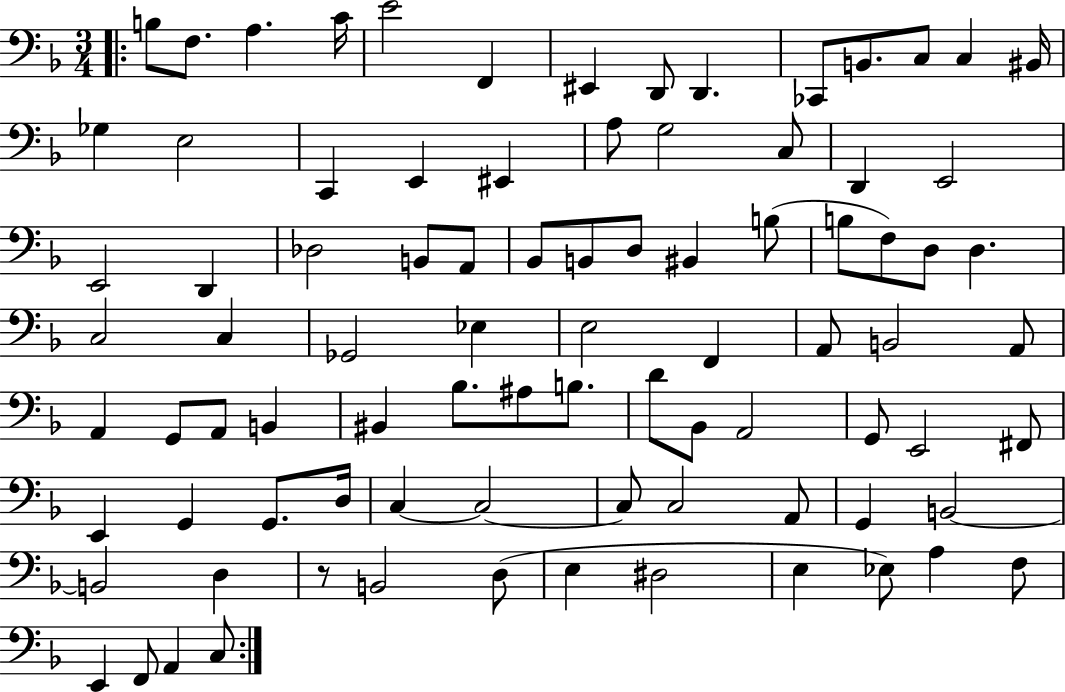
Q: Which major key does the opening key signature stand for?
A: F major